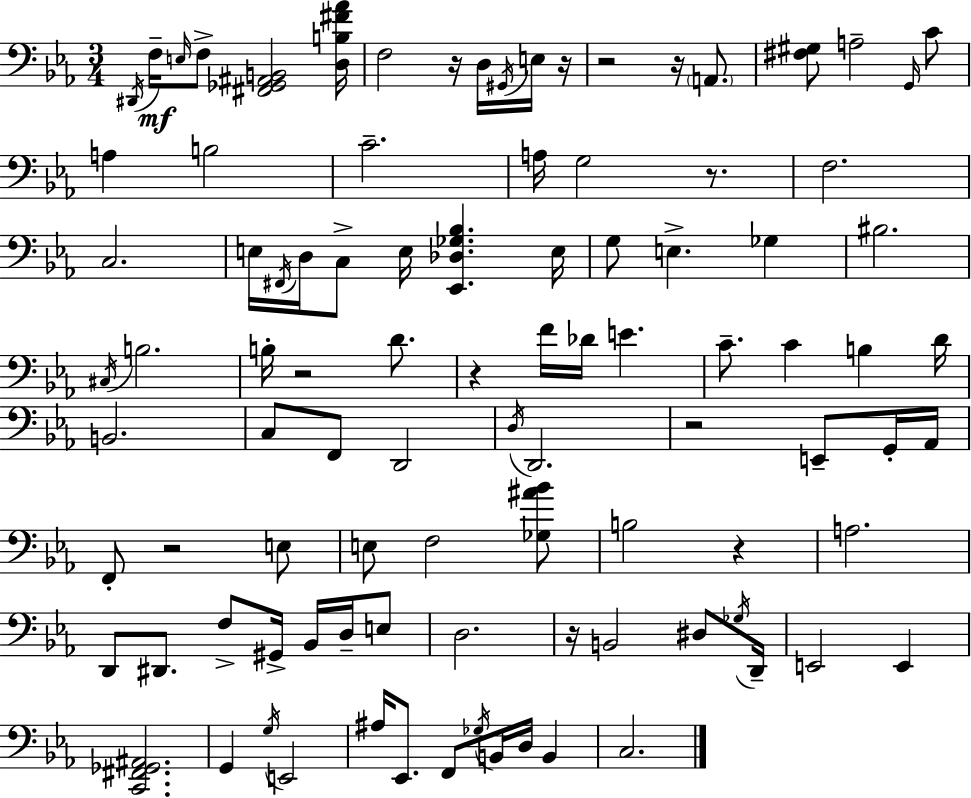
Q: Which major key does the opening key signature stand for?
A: Eb major